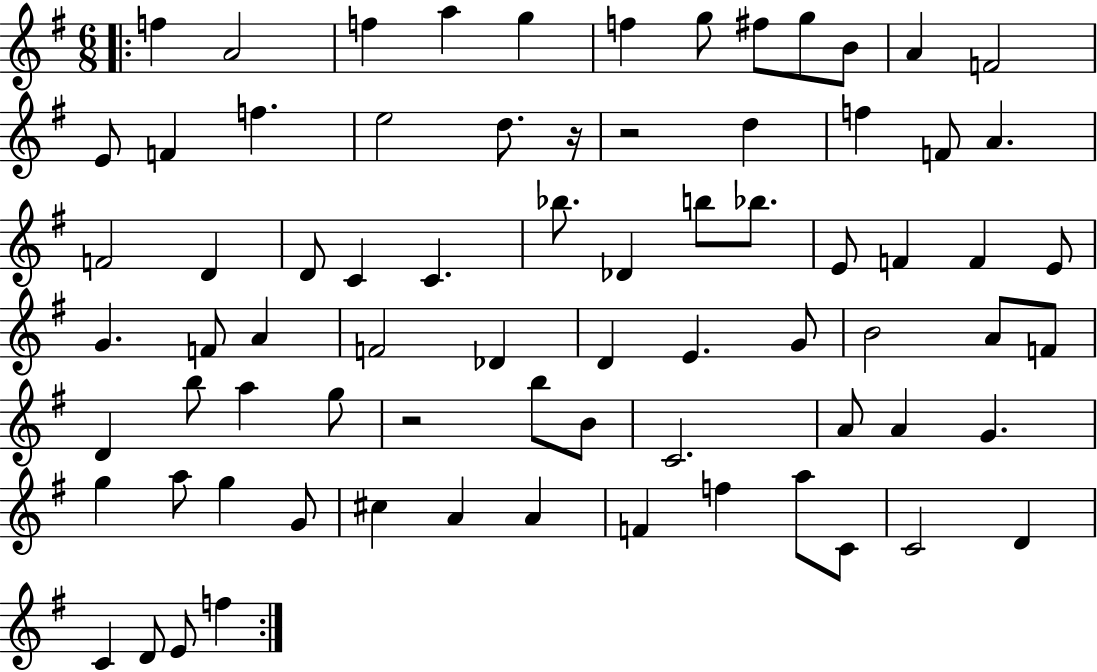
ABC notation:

X:1
T:
M:6/8
L:1/8
K:G
|: =f2 A4 | =f2 a2 g2 | =f2 g ^f g B | A2 =F4 |
E =F2 =f3 | e4 d3/2 z/2 | z4 d2 | =f2 =F A3 |
=F4 D2 | D C2 C3 | _b3/2 _D2 =b _b3/2 | E =F2 =F2 E |
G3 =F A2 | =F4 _D2 | D2 E3 G | B4 A =F |
D2 b a2 g | z4 b B | C6 | A A2 G3 |
g2 a g2 G | ^c2 A2 A2 | =F2 =f2 a C | C4 D2 |
C2 D E =f2 :|